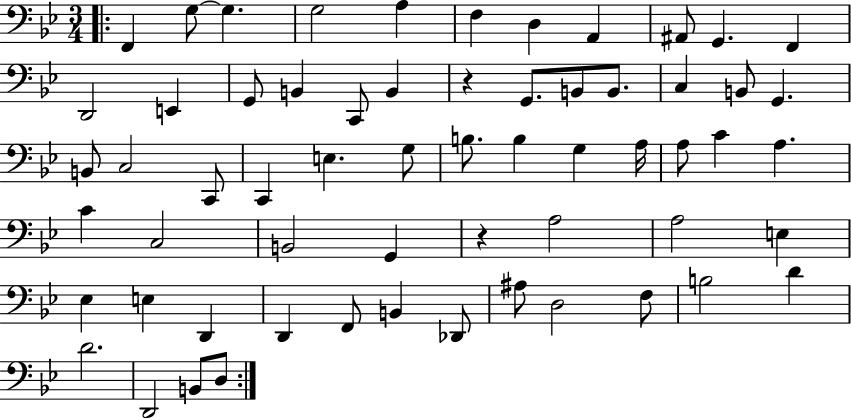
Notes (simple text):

F2/q G3/e G3/q. G3/h A3/q F3/q D3/q A2/q A#2/e G2/q. F2/q D2/h E2/q G2/e B2/q C2/e B2/q R/q G2/e. B2/e B2/e. C3/q B2/e G2/q. B2/e C3/h C2/e C2/q E3/q. G3/e B3/e. B3/q G3/q A3/s A3/e C4/q A3/q. C4/q C3/h B2/h G2/q R/q A3/h A3/h E3/q Eb3/q E3/q D2/q D2/q F2/e B2/q Db2/e A#3/e D3/h F3/e B3/h D4/q D4/h. D2/h B2/e D3/e